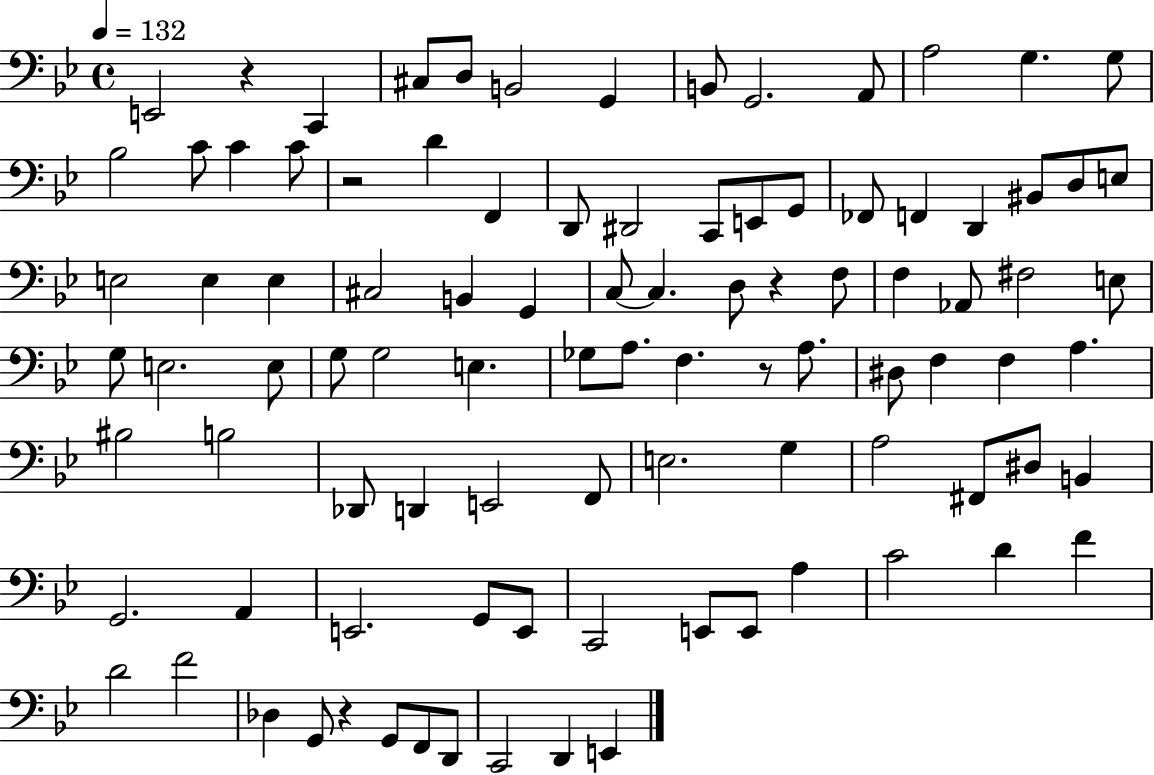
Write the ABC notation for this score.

X:1
T:
M:C
L:1/8
Q:1/4=132
K:Bb clef=bass
=E,,4 z2 C,,2 | ^C, D, =B,,4 G,,2 | =B,, G,,6 A,, | A,4 G,3 G, |
B,4 C C2 C | z4 D2 F,,2 | D,, ^D,,4 C,, =E,, G,, | _F,, =F,,2 D,,2 ^B,, D, =E, |
=E,4 =E,2 =E,2 | ^C,4 =B,,2 G,,2 | C,- C,3 D, z2 F, | F,2 _A,, ^F,4 =E, |
G, =E,6 =E, | G, G,4 =E,3 | _G, A,3/2 F,3 z A,3/2 | ^D, F,2 F,2 A,3 |
^B,4 =B,4 | _D,, =D,,2 =E,,4 F,, | =E,6 G,2 | A,4 ^F,, ^D, =B,,2 |
G,,6 A,,2 | =E,,6 G,, =E,, | C,,4 =E,, =E,, A,2 | C4 D2 F2 |
D4 F4 | _D,2 G,, z2 G,, F,, =D,, | C,,4 D,,2 =E,,2 |]